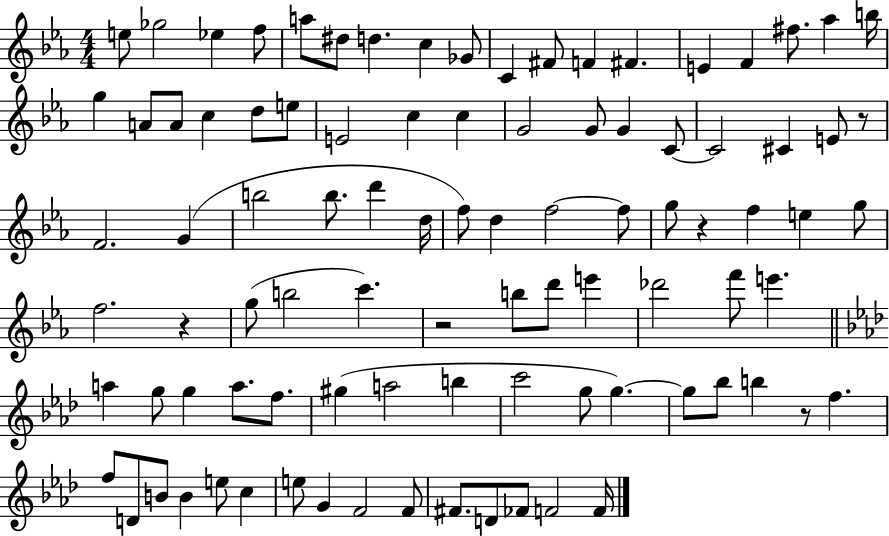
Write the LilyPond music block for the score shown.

{
  \clef treble
  \numericTimeSignature
  \time 4/4
  \key ees \major
  e''8 ges''2 ees''4 f''8 | a''8 dis''8 d''4. c''4 ges'8 | c'4 fis'8 f'4 fis'4. | e'4 f'4 fis''8. aes''4 b''16 | \break g''4 a'8 a'8 c''4 d''8 e''8 | e'2 c''4 c''4 | g'2 g'8 g'4 c'8~ | c'2 cis'4 e'8 r8 | \break f'2. g'4( | b''2 b''8. d'''4 d''16 | f''8) d''4 f''2~ f''8 | g''8 r4 f''4 e''4 g''8 | \break f''2. r4 | g''8( b''2 c'''4.) | r2 b''8 d'''8 e'''4 | des'''2 f'''8 e'''4. | \break \bar "||" \break \key aes \major a''4 g''8 g''4 a''8. f''8. | gis''4( a''2 b''4 | c'''2 g''8 g''4.~) | g''8 bes''8 b''4 r8 f''4. | \break f''8 d'8 b'8 b'4 e''8 c''4 | e''8 g'4 f'2 f'8 | fis'8. d'8 fes'8 f'2 f'16 | \bar "|."
}